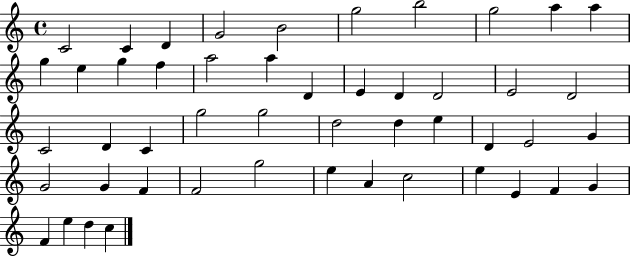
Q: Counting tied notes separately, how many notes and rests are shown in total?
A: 49